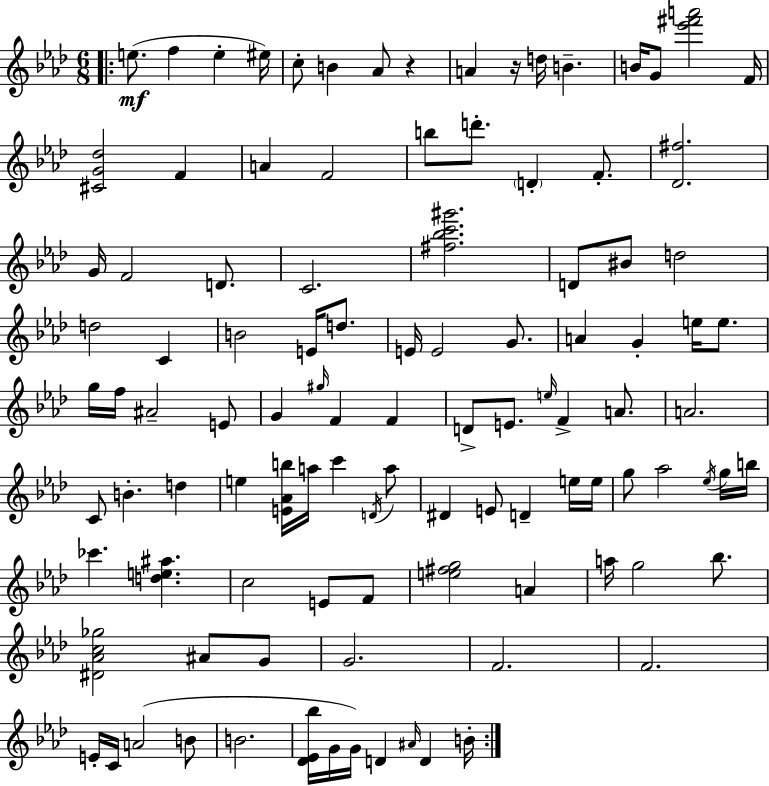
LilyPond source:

{
  \clef treble
  \numericTimeSignature
  \time 6/8
  \key f \minor
  \repeat volta 2 { \bar ".|:" e''8.(\mf f''4 e''4-. eis''16) | c''8-. b'4 aes'8 r4 | a'4 r16 d''16 b'4.-- | b'16 g'8 <ees''' fis''' a'''>2 f'16 | \break <cis' g' des''>2 f'4 | a'4 f'2 | b''8 d'''8.-. \parenthesize d'4-. f'8.-. | <des' fis''>2. | \break g'16 f'2 d'8. | c'2. | <fis'' bes'' c''' gis'''>2. | d'8 bis'8 d''2 | \break d''2 c'4 | b'2 e'16 d''8. | e'16 e'2 g'8. | a'4 g'4-. e''16 e''8. | \break g''16 f''16 ais'2-- e'8 | g'4 \grace { gis''16 } f'4 f'4 | d'8-> e'8. \grace { e''16 } f'4-> a'8. | a'2. | \break c'8 b'4.-. d''4 | e''4 <e' aes' b''>16 a''16 c'''4 \acciaccatura { d'16 } a''8 | dis'4 e'8 d'4-- e''16 e''16 | g''8 aes''2 \acciaccatura { ees''16 } g''16 b''16 | \break ces'''4. <d'' e'' ais''>4. | c''2 e'8 f'8 | <e'' fis'' g''>2 a'4 | a''16 g''2 bes''8. | \break <dis' aes' c'' ges''>2 ais'8 g'8 | g'2. | f'2. | f'2. | \break e'16-. c'16 a'2( b'8 | b'2. | <des' ees' bes''>16 g'16 g'16) d'4 \grace { ais'16 } d'4 b'16-. | }
}